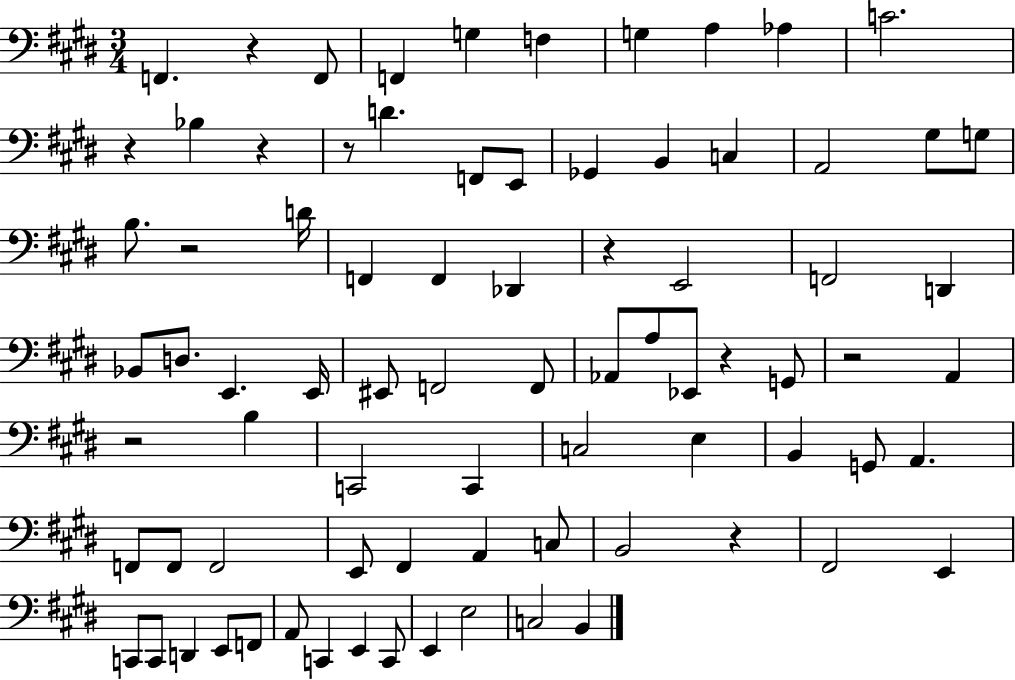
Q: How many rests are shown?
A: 10